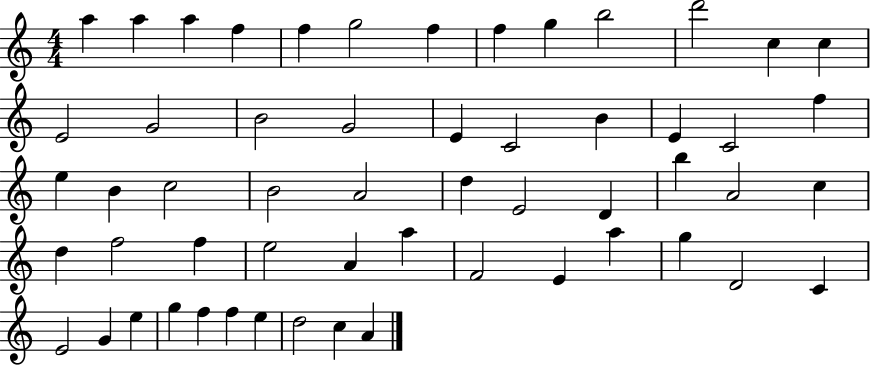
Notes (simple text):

A5/q A5/q A5/q F5/q F5/q G5/h F5/q F5/q G5/q B5/h D6/h C5/q C5/q E4/h G4/h B4/h G4/h E4/q C4/h B4/q E4/q C4/h F5/q E5/q B4/q C5/h B4/h A4/h D5/q E4/h D4/q B5/q A4/h C5/q D5/q F5/h F5/q E5/h A4/q A5/q F4/h E4/q A5/q G5/q D4/h C4/q E4/h G4/q E5/q G5/q F5/q F5/q E5/q D5/h C5/q A4/q